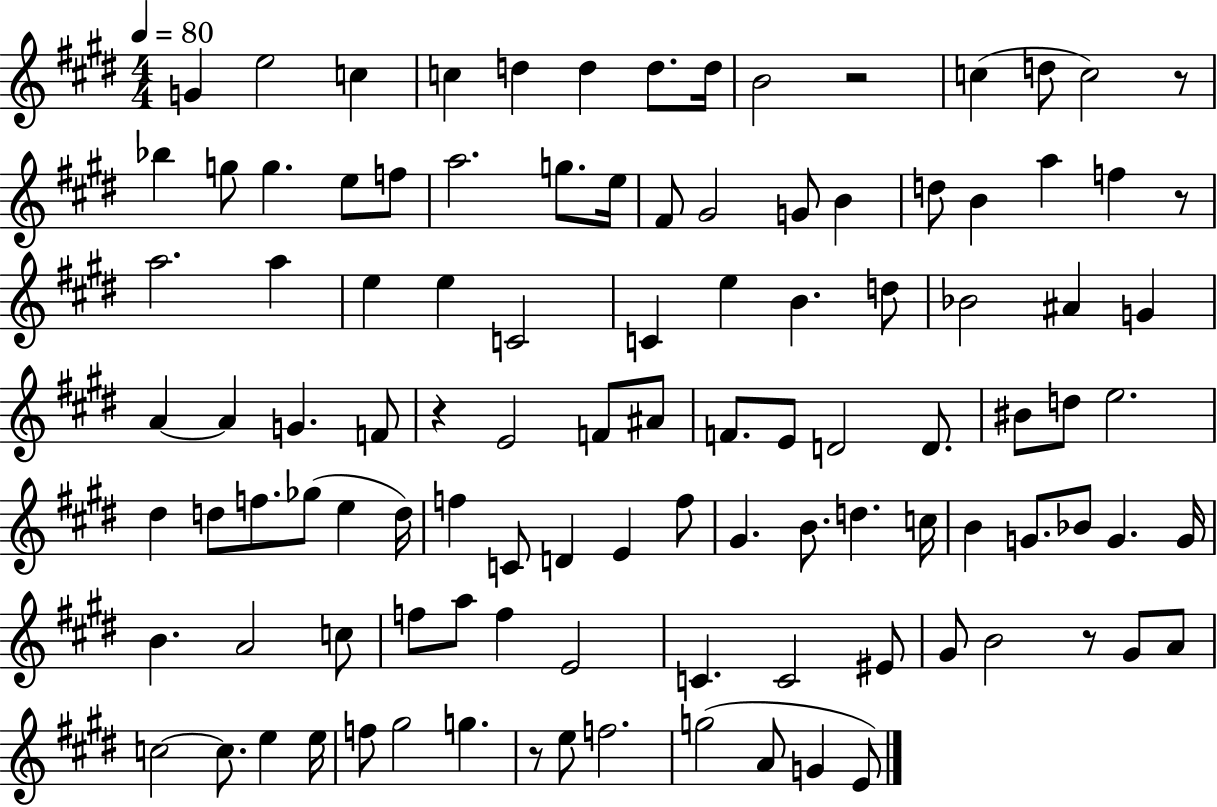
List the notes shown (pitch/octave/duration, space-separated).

G4/q E5/h C5/q C5/q D5/q D5/q D5/e. D5/s B4/h R/h C5/q D5/e C5/h R/e Bb5/q G5/e G5/q. E5/e F5/e A5/h. G5/e. E5/s F#4/e G#4/h G4/e B4/q D5/e B4/q A5/q F5/q R/e A5/h. A5/q E5/q E5/q C4/h C4/q E5/q B4/q. D5/e Bb4/h A#4/q G4/q A4/q A4/q G4/q. F4/e R/q E4/h F4/e A#4/e F4/e. E4/e D4/h D4/e. B#4/e D5/e E5/h. D#5/q D5/e F5/e. Gb5/e E5/q D5/s F5/q C4/e D4/q E4/q F5/e G#4/q. B4/e. D5/q. C5/s B4/q G4/e. Bb4/e G4/q. G4/s B4/q. A4/h C5/e F5/e A5/e F5/q E4/h C4/q. C4/h E#4/e G#4/e B4/h R/e G#4/e A4/e C5/h C5/e. E5/q E5/s F5/e G#5/h G5/q. R/e E5/e F5/h. G5/h A4/e G4/q E4/e